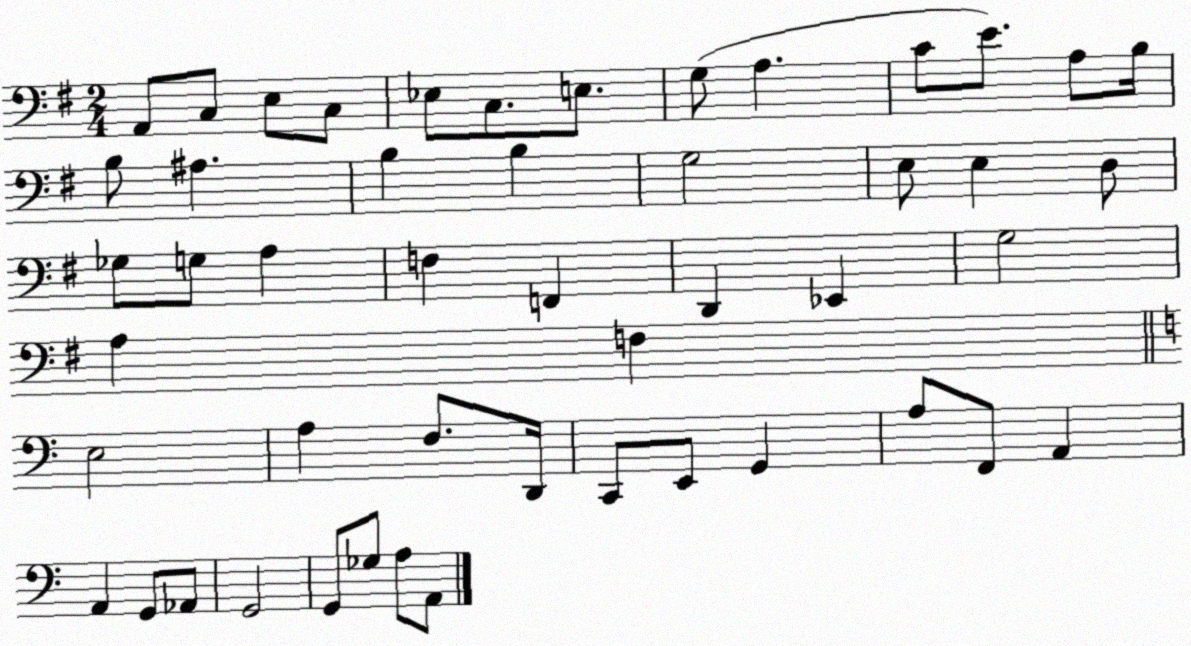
X:1
T:
M:2/4
L:1/8
K:G clef=bass
A,, C, E, C, | _E, C,3/2 =E,3/2 | (G, A,3 | C E3/2) A, B,/2 |
B, ^A,3 | B,2 B,2 | G,4 | E, E,2 D, |
_G, =G, A,2 | =F,2 =F,,2 | D,,2 _E,,2 | G,4 |
A,2 =F,2 ||
K:Am clef=bass
E,4 | A,2 F,3/2 D,,/2 | C,, E,, G,,2 | A, F,, A,,2 |
A,,2 G,, _A,, | G,,4 | G,, _G, A, A,, |]